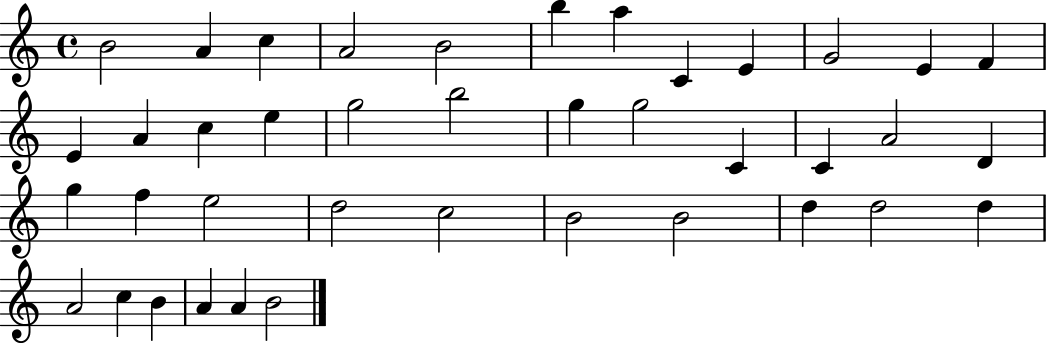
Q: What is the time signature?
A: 4/4